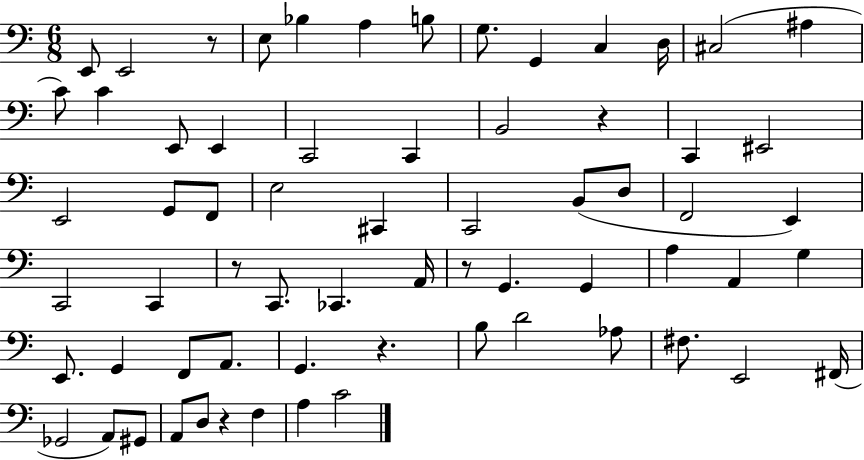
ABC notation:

X:1
T:
M:6/8
L:1/8
K:C clef=bass
E,, E,,4 z | E, _B,2 A,2 =B, | G,3/2 G,,2 C,2 D,/2 | (^C,4 ^A,2 |
C) C2 E,, E,,2 | C,,4 C,,2 | B,,4 z2 | C,,2 ^E,,4 |
E,,4 G,, F,, | E,4 ^C,,2 | C,,4 (B,, D, | F,,4 E,,2) |
C,,4 C,,2 | z C,,3/2 _C,,3 A,,/2 | z G,,3 G,,2 | A,2 A,,2 G,2 |
E,,3/2 G,,2 F,, A,,3/2 | G,,3 z3 | B, D4 _A, | ^F,3/2 E,,4 (^F,,/2 |
_G,,4 A,,) ^G,, | A,, D, z2 F,2 | A,2 C4 |]